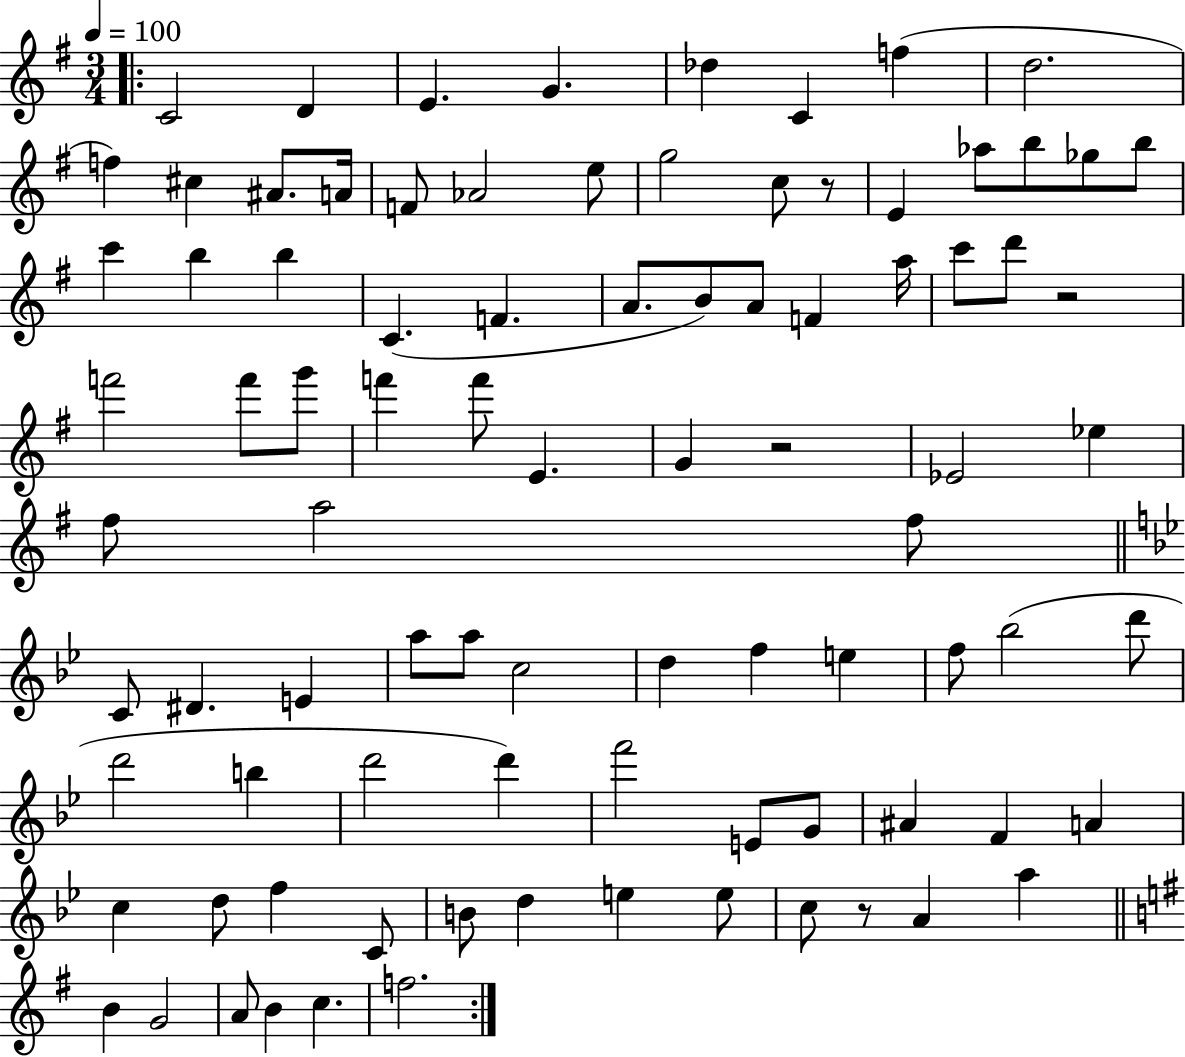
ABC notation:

X:1
T:
M:3/4
L:1/8
Q:1/4=100
K:G
|: C4 D2 | E3 G3 | _d2 C2 (=f2 | d6 |
=f2) ^c2 ^A3/2 =A/2 | =F _A4 e | g4 c z | E2 _a b _g b |
c'2 b2 b2 | (C3 =F3 | A3/2 B) A =F2 a/2 | c' d' z4 |
=f'4 =f' g' | =f'2 =f' E3 | G2 z4 | _E4 _e2 |
f a4 f ||
K:Bb
C ^D3 =E2 | a a c4 | d2 f2 =e2 | f (b4 d' |
d'4 =b2 | d'4 d'2) | f'4 =E G | ^A2 F2 =A2 |
c2 d f2 C | =B d2 =e2 =e | c z A2 a2 ||
K:Em
B2 G4 | A B2 c3 | =f6 :|